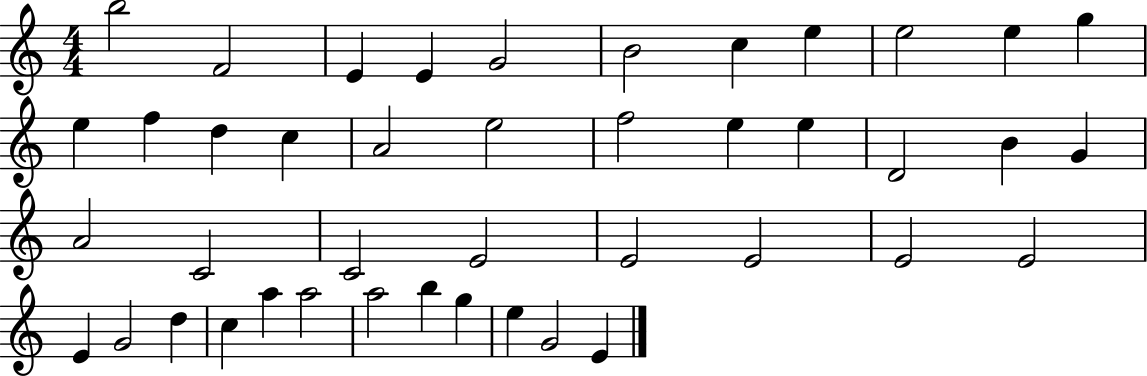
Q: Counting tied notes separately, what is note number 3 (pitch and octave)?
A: E4